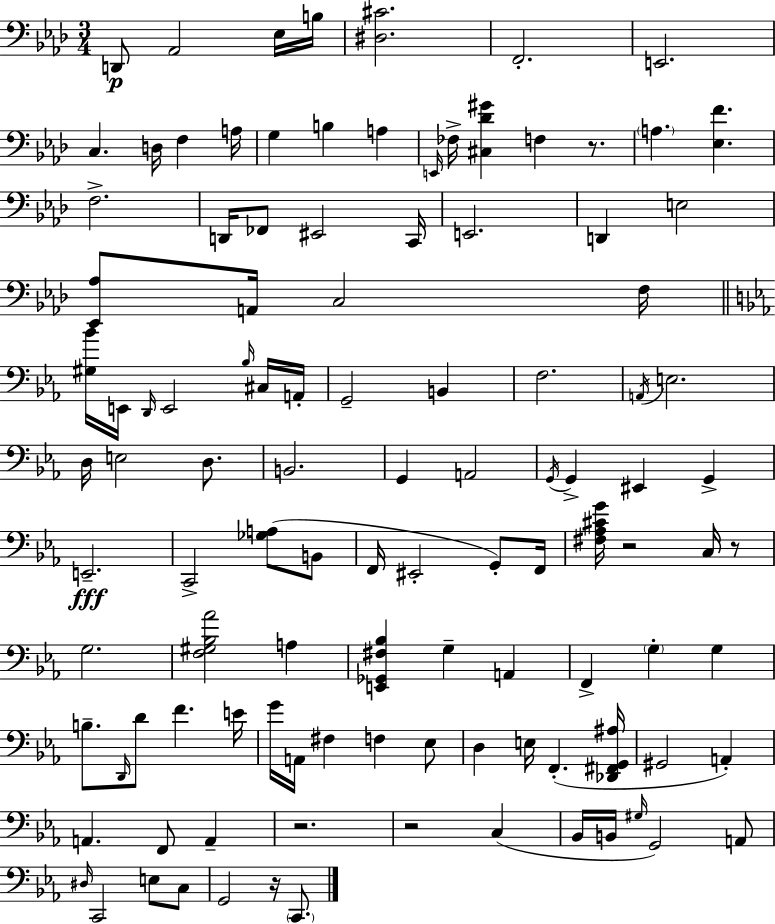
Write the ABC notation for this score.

X:1
T:
M:3/4
L:1/8
K:Ab clef=bass
!p!=D,, A,,4 E,/2 =B,/2 | [^D,^C]6 | .F,,6 | =E,,6 |
C,3 =D,/2 F,2 =A,/2 | G,2 =B,2 =A,2 | {=E,,/2} !accent!_F,/2 [^C,D^G]2 =F,2 z3/2 | =A,3 [E,F]3 |
!accent!F,6 | =D,,/2 _F,, ^E,,4 C,,/2 | =E,,6 | =D,,2 =E,4 |
[E,,A,] =A,,/2 C,4 F,/2 ||
K:Eb clef=bass
[^G,B]/2 =E,,/2 {D,,/2} =E,,4 {B,/2} ^C,/2 .=A,,/2 | !tenuto!G,,4 =B,,2 | F,6 | {/=A,,/2} =E,6 |
D,/2 =E,4 D,3/2 | =B,,6 | G,,2 =A,,4 | {/G,,/2} !accent!G,,2 ^E,,2 !accent!G,,2 |
!fff!!tenuto!=E,,6 | !accent!C,,4 ([_G,=A,] =B,, | F,,/2 .^E,,4 .G,,) F,,/2 | [^F,A,^CG]/2 z4 =C,/2 z |
G,6 | [F,^G,B,A]4 =A,2 | [=E,,_G,,^F,B,]2 !tenuto!=G,2 =A,,2 | !accent!F,,2 .G,2 G,2 |
!tenuto!=B,3/2 {D,,/2} D F3 =E/2 | G/2 =A,,/2 ^F,2 =F,2 E, | D,2 =E,/2 (.F,,3 [_D,,^F,,G,,^A,]/2 | ^G,,4 .=A,,2) |
=A,,3 F,, !tenuto!=A,,2 | z6 | z4 (C,2 | B,,/2 =B,,/2 {^G,/2} =G,,4) =A,, |
{^D,/2} C,,4 =E, C, | G,,4 z/2 C,,3/2 |]